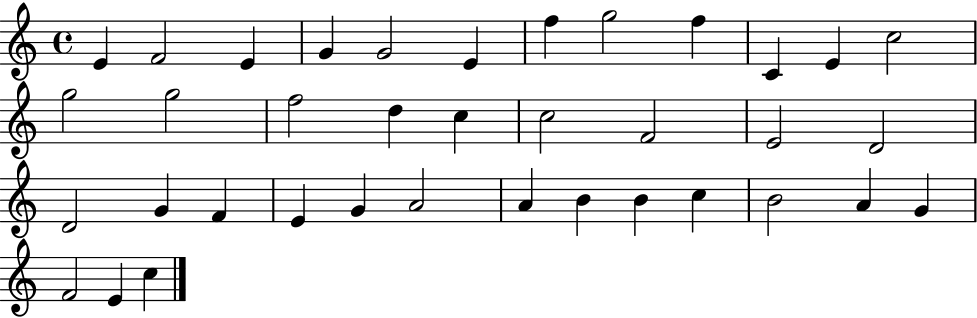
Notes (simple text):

E4/q F4/h E4/q G4/q G4/h E4/q F5/q G5/h F5/q C4/q E4/q C5/h G5/h G5/h F5/h D5/q C5/q C5/h F4/h E4/h D4/h D4/h G4/q F4/q E4/q G4/q A4/h A4/q B4/q B4/q C5/q B4/h A4/q G4/q F4/h E4/q C5/q